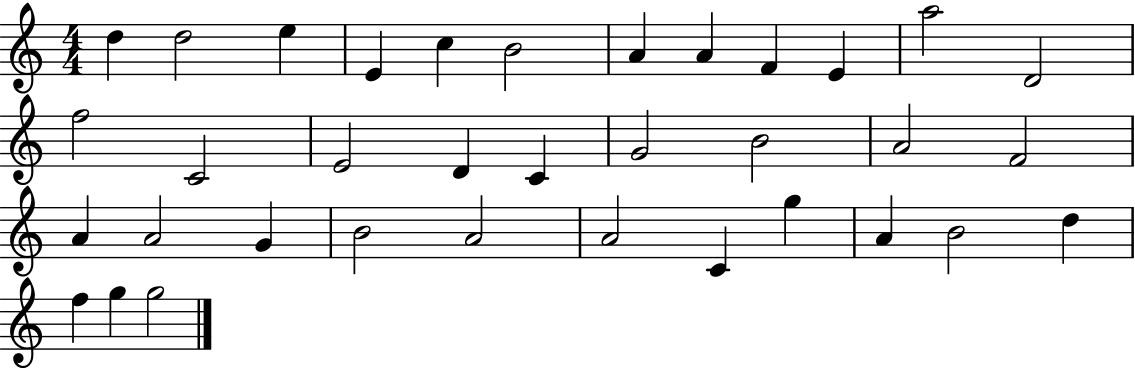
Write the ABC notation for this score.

X:1
T:
M:4/4
L:1/8
K:C
d2 d4 e2 | E2 c2 B4 | A2 A2 F2 E2 | a4 D4 |
f4 C4 | E4 D2 C2 | G4 B4 | A4 F4 |
A2 A4 G2 | B4 A4 | A4 C2 g2 | A2 B4 d2 |
f2 g2 g4 |]